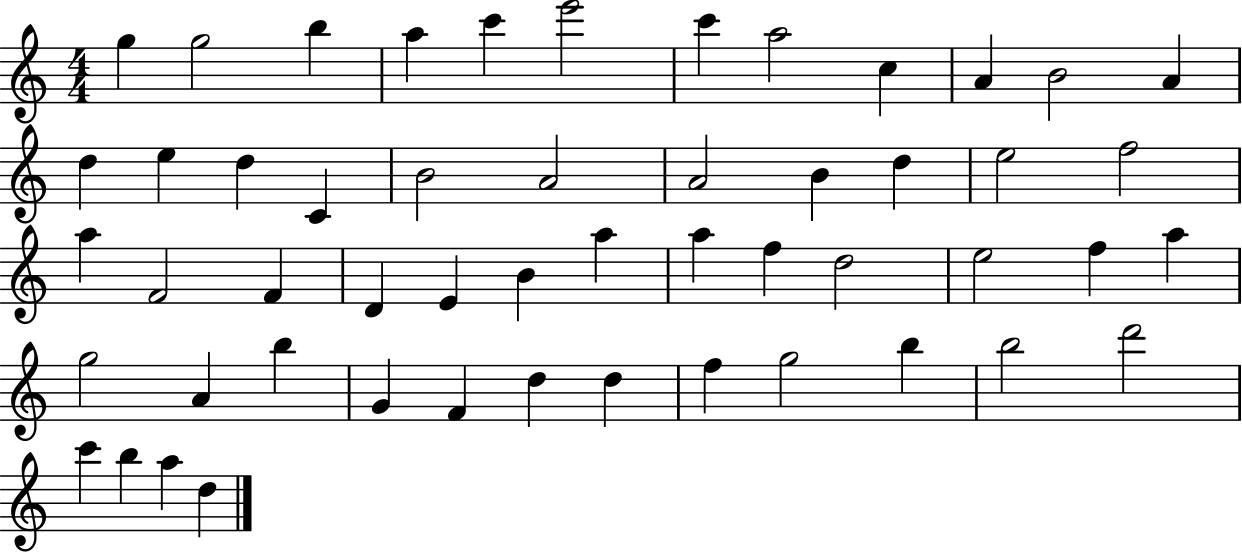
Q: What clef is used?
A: treble